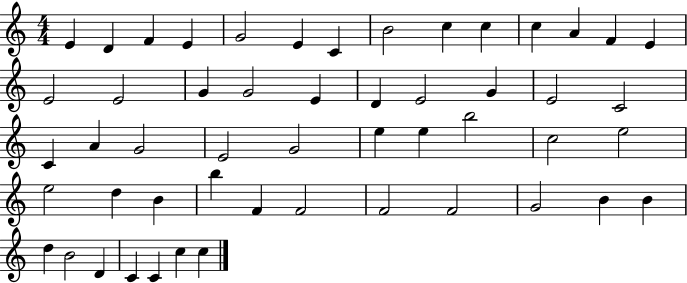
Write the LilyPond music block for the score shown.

{
  \clef treble
  \numericTimeSignature
  \time 4/4
  \key c \major
  e'4 d'4 f'4 e'4 | g'2 e'4 c'4 | b'2 c''4 c''4 | c''4 a'4 f'4 e'4 | \break e'2 e'2 | g'4 g'2 e'4 | d'4 e'2 g'4 | e'2 c'2 | \break c'4 a'4 g'2 | e'2 g'2 | e''4 e''4 b''2 | c''2 e''2 | \break e''2 d''4 b'4 | b''4 f'4 f'2 | f'2 f'2 | g'2 b'4 b'4 | \break d''4 b'2 d'4 | c'4 c'4 c''4 c''4 | \bar "|."
}